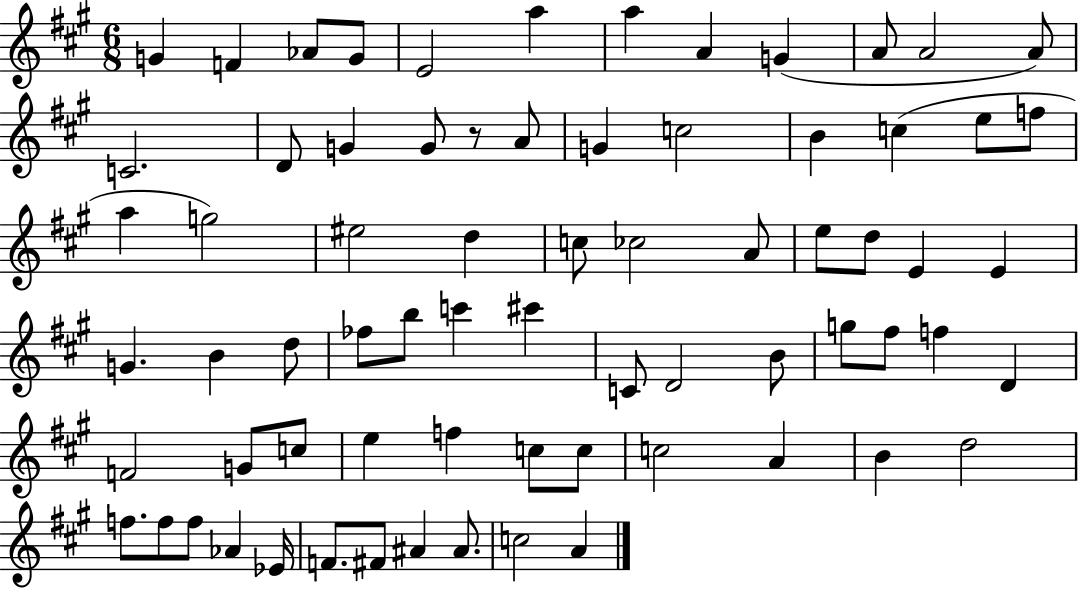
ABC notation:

X:1
T:
M:6/8
L:1/8
K:A
=G2 =F2 _A =G | E4 a2 | a2 A2 (=G2 | A A4 A) |
=C6 | D =G2 =G z A | =G2 =c4 | B2 (=c2 e =f |
a2 =g4) | ^e4 d2 | =c _c4 A | e d E2 E2 |
=G3 B2 d | _f b =c'2 ^c'2 | =C D4 B | =g f =f2 D2 |
=F4 =G =c | e2 =f2 =c =c | =c4 A2 | B2 d4 |
=f3/2 =f =f _A2 _E/2 | =F3/2 ^F ^A2 ^A3/2 | =c4 A2 |]